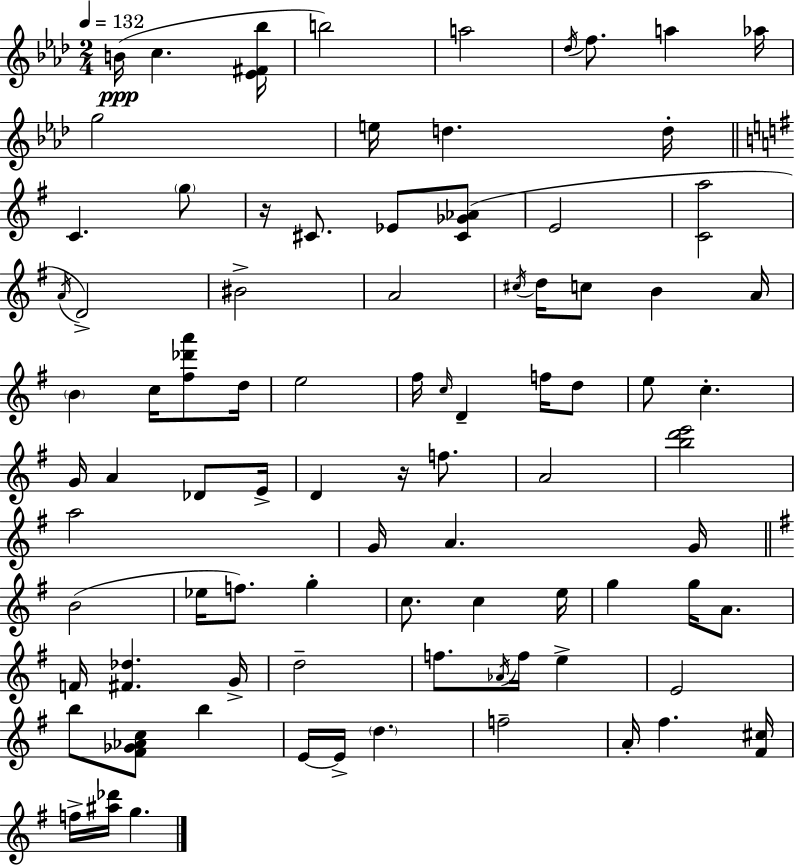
B4/s C5/q. [Eb4,F#4,Bb5]/s B5/h A5/h {Db5/s} F5/e. A5/q Ab5/s G5/h E5/s D5/q. D5/s C4/q. G5/e R/s C#4/e. Eb4/e [C#4,Gb4,Ab4]/e E4/h [C4,A5]/h {A4/s} D4/h B#4/h A4/h {C#5/s} D5/s C5/e B4/q A4/s B4/q C5/s [F#5,Db6,A6]/e D5/s E5/h F#5/s {C5/s} D4/q F5/s D5/e E5/e C5/q. G4/s A4/q Db4/e E4/s D4/q R/s F5/e. A4/h [B5,D6,E6]/h A5/h G4/s A4/q. G4/s B4/h Eb5/s F5/e. G5/q C5/e. C5/q E5/s G5/q G5/s A4/e. F4/s [F#4,Db5]/q. G4/s D5/h F5/e. {Ab4/s} F5/s E5/q E4/h B5/e [F#4,Gb4,Ab4,C5]/e B5/q E4/s E4/s D5/q. F5/h A4/s F#5/q. [F#4,C#5]/s F5/s [A#5,Db6]/s G5/q.